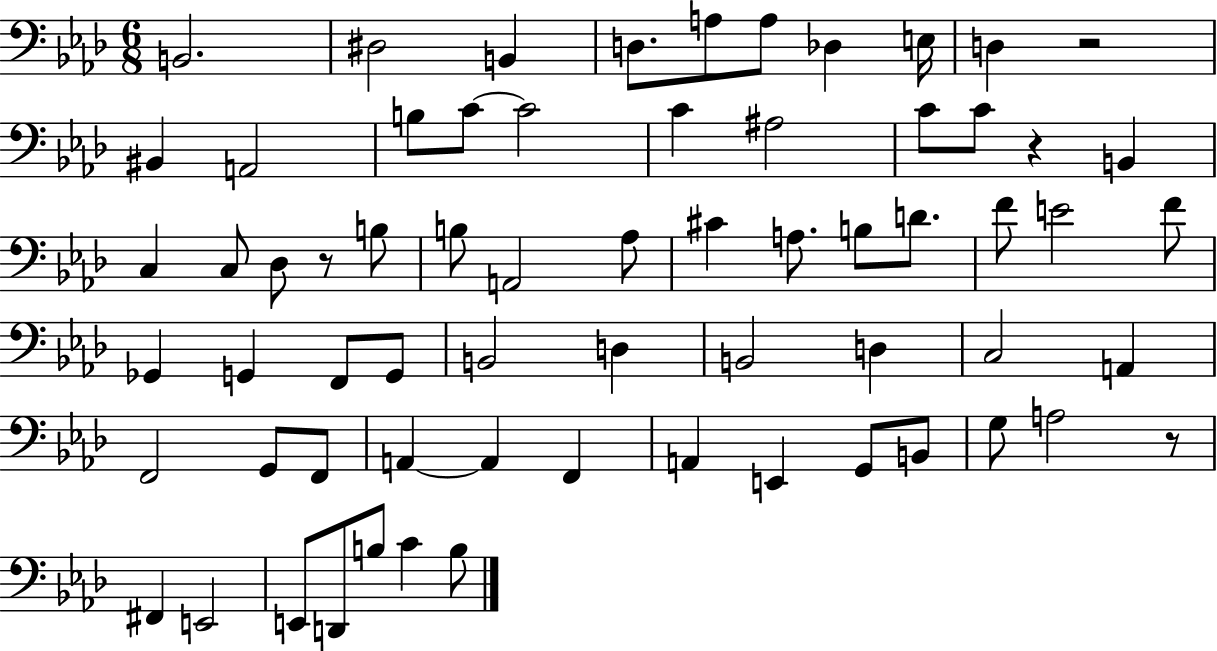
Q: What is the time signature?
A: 6/8